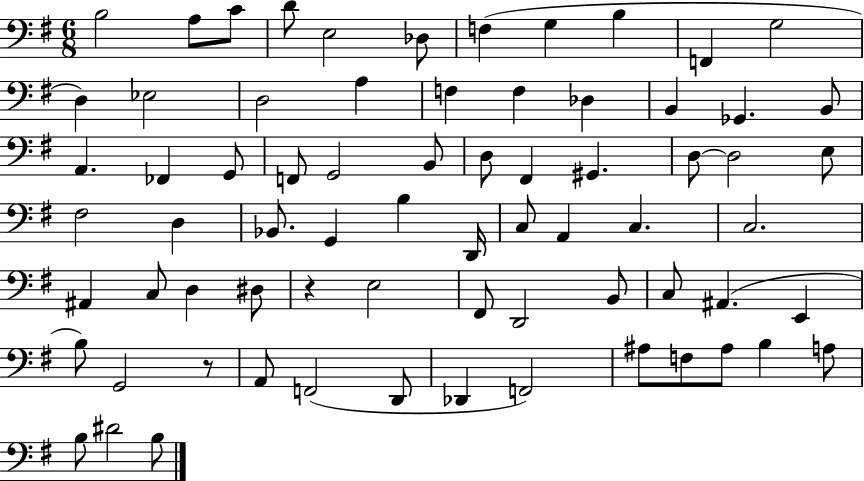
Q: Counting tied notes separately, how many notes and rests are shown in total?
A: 71